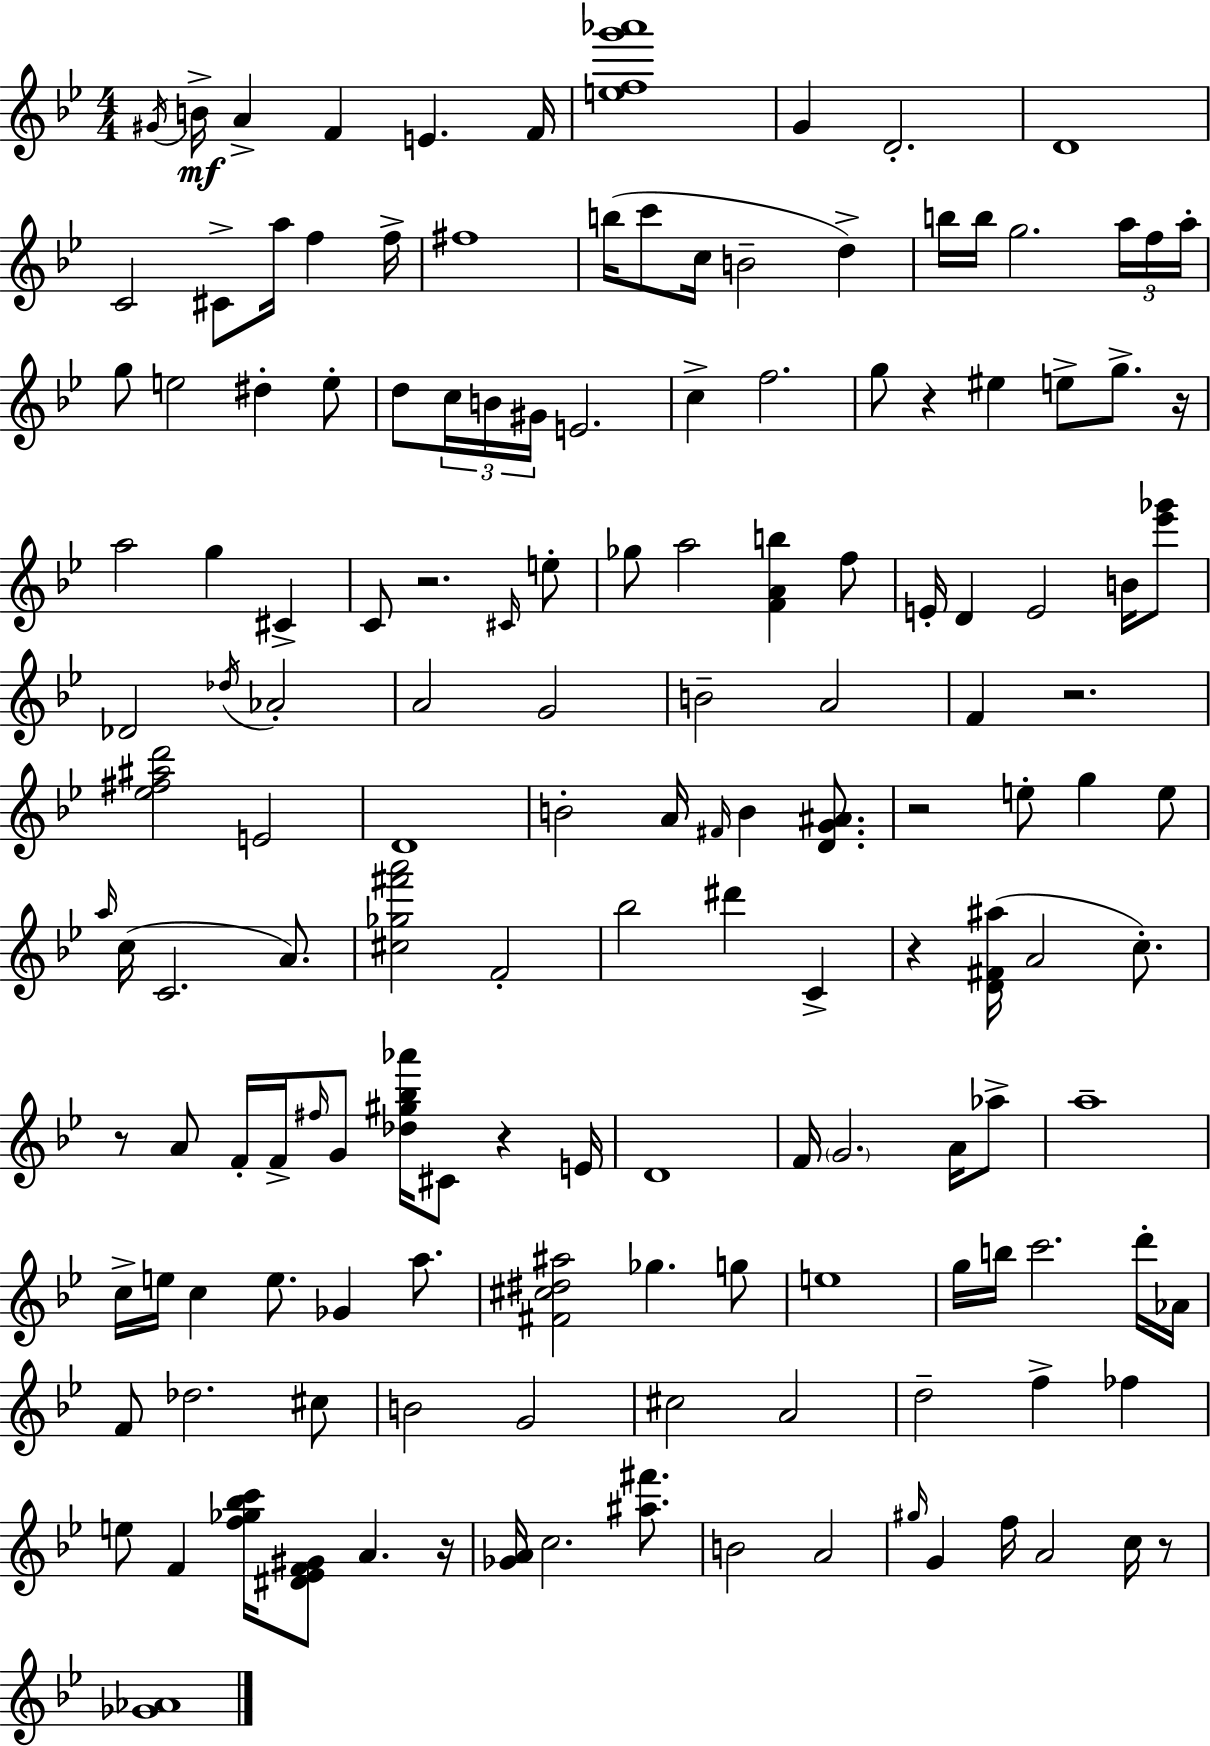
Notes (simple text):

{G#4/s} B4/s A4/q F4/q E4/q. F4/s [E5,F5,G6,Ab6]/w G4/q D4/h. D4/w C4/h C#4/e A5/s F5/q F5/s F#5/w B5/s C6/e C5/s B4/h D5/q B5/s B5/s G5/h. 3(A5/s F5/s A5/s) G5/e E5/h D#5/q E5/e D5/e 3(C5/s B4/s G#4/s) E4/h. C5/q F5/h. G5/e R/q E#5/q E5/e G5/e. R/s A5/h G5/q C#4/q C4/e R/h. {C#4/s} E5/e Gb5/e A5/h [F4,A4,B5]/q F5/e E4/s D4/q E4/h B4/s [Eb6,Gb6]/e Db4/h {Db5/s} Ab4/h A4/h G4/h B4/h A4/h F4/q R/h. [Eb5,F#5,A#5,D6]/h E4/h D4/w B4/h A4/s {F#4/s} B4/q [D4,G4,A#4]/e. R/h E5/e G5/q E5/e {A5/s} C5/s C4/h. A4/e. [C#5,Gb5,F#6,A6]/h F4/h Bb5/h D#6/q C4/q R/q [D4,F#4,A#5]/s A4/h C5/e. R/e A4/e F4/s F4/s {F#5/s} G4/e [Db5,G#5,Bb5,Ab6]/s C#4/e R/q E4/s D4/w F4/s G4/h. A4/s Ab5/e A5/w C5/s E5/s C5/q E5/e. Gb4/q A5/e. [F#4,C#5,D#5,A#5]/h Gb5/q. G5/e E5/w G5/s B5/s C6/h. D6/s Ab4/s F4/e Db5/h. C#5/e B4/h G4/h C#5/h A4/h D5/h F5/q Fb5/q E5/e F4/q [F5,Gb5,Bb5,C6]/s [D#4,Eb4,F4,G#4]/e A4/q. R/s [Gb4,A4]/s C5/h. [A#5,F#6]/e. B4/h A4/h {G#5/s} G4/q F5/s A4/h C5/s R/e [Gb4,Ab4]/w